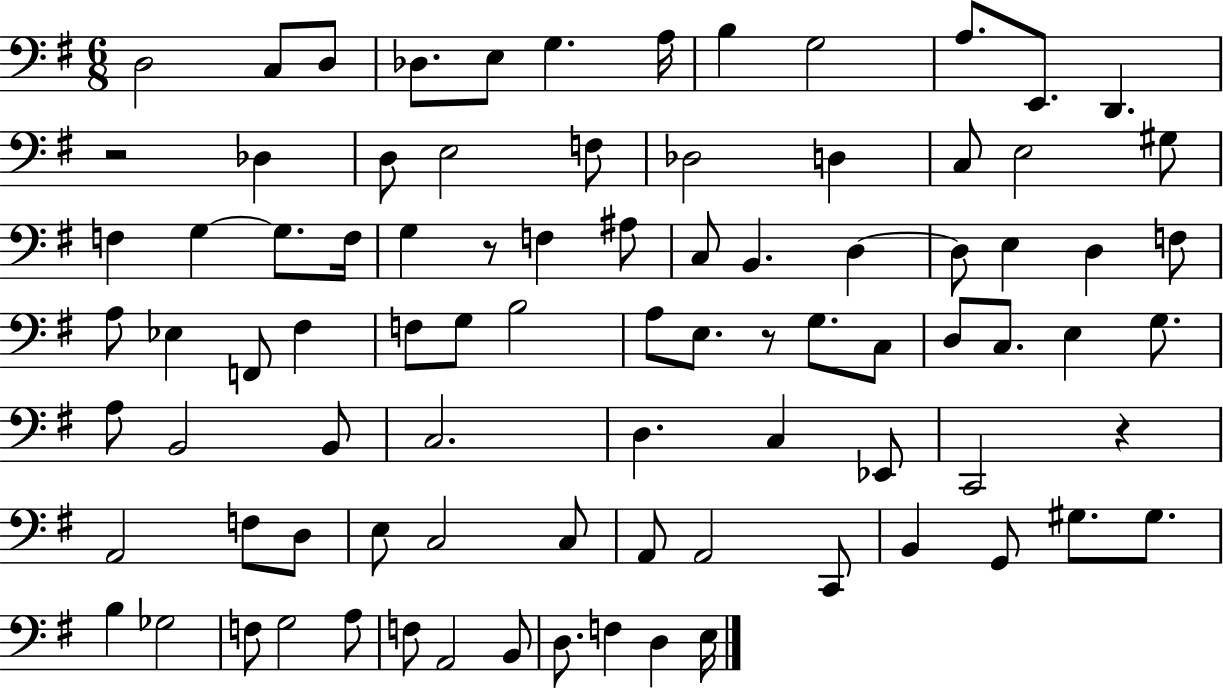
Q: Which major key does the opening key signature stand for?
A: G major